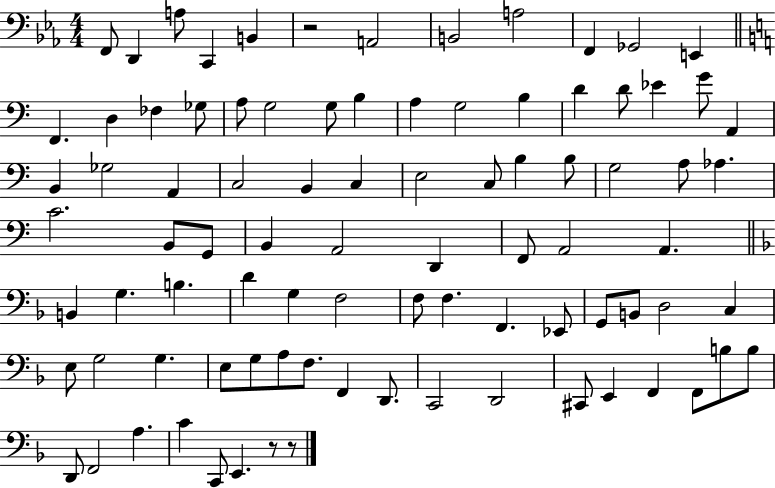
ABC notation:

X:1
T:
M:4/4
L:1/8
K:Eb clef=bass
F,, D,,2 =A, C,,2 =B,,2 | z4 =A,,4 | =B,,4 =A,4 | F,,2 _G,,4 =E,,2 ||
K:C clef=bass
F,,3 D,2 _F,2 _G, | A, G,4 G, B,2 | A,2 G,4 B,2 | D2 D _E2 G A,,2 |
B,,2 _G,4 A,,2 | C,4 B,,2 C,2 | E,4 C, B,2 B, | G,4 A, _A,3 |
C6 B,, G,, | B,,2 A,,4 D,,2 | F,, A,,4 A,,3 ||
K:F clef=bass
=B,,2 G,3 =B,3 | D2 G,2 F,4 | F, F,3 F,,3 _E,, | G,, =B,, D,4 C,2 |
E, G,4 G,3 | E, G, A, F,3/2 F,,2 D,,3/2 | C,,4 D,,4 | ^C,, E,,2 F,,2 F,, =B, =B, |
D,, F,,4 A,3 | C2 C,, E,,3 z z |]